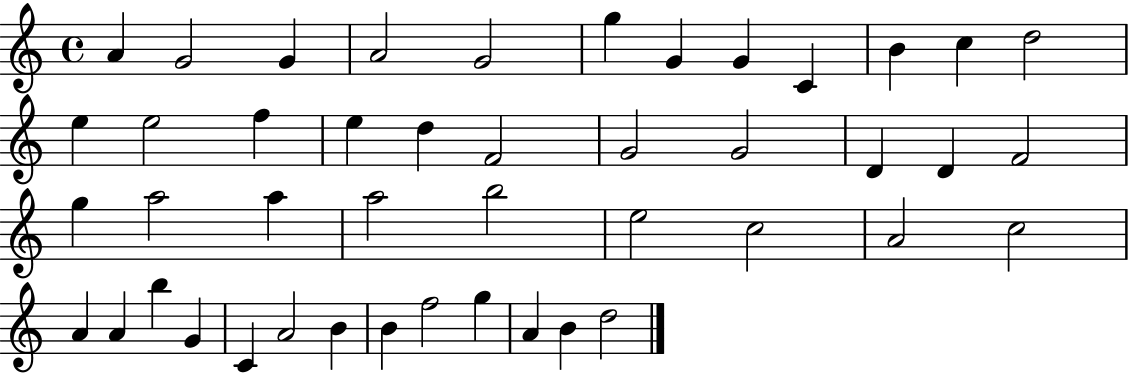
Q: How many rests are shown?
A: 0